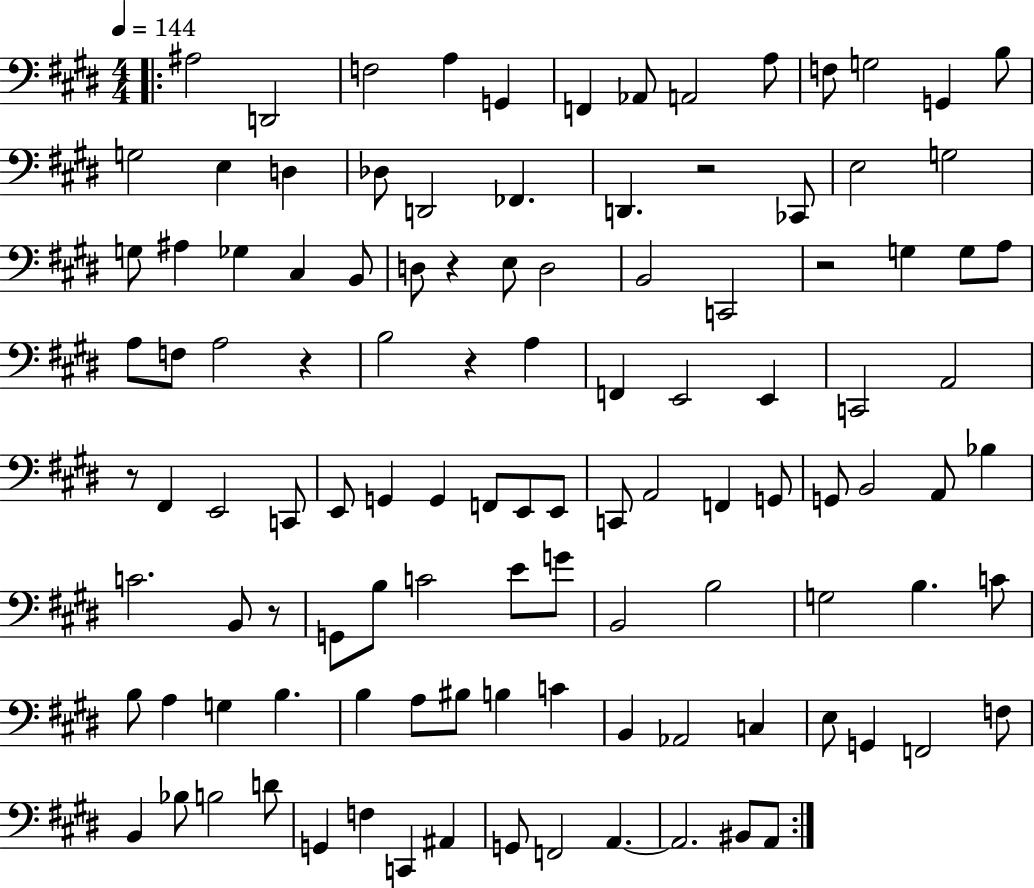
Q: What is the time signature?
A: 4/4